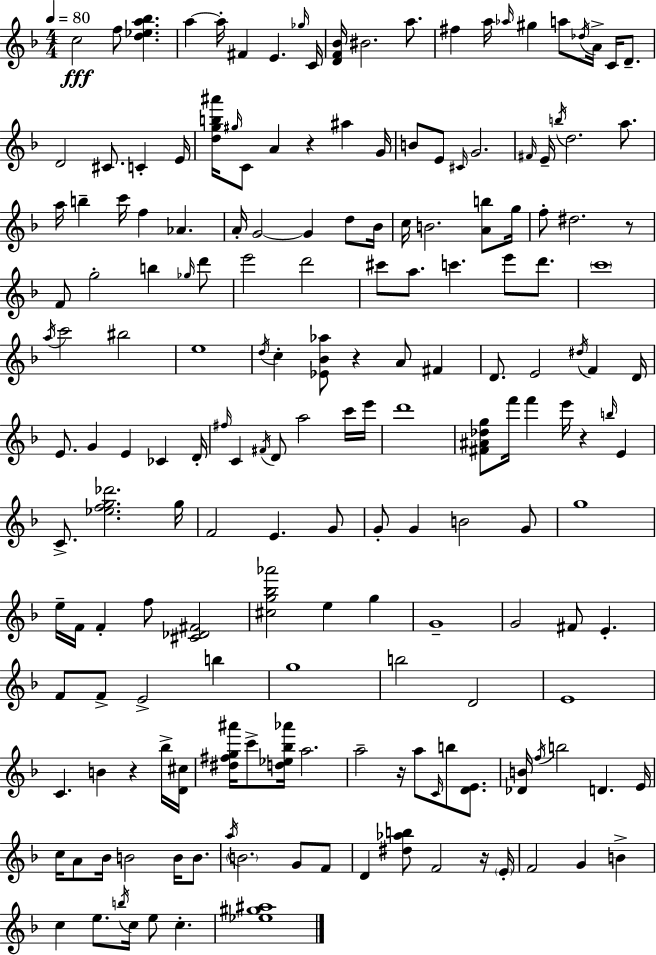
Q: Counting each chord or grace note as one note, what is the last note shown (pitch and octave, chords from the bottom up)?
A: [Eb5,G#5,A#5]